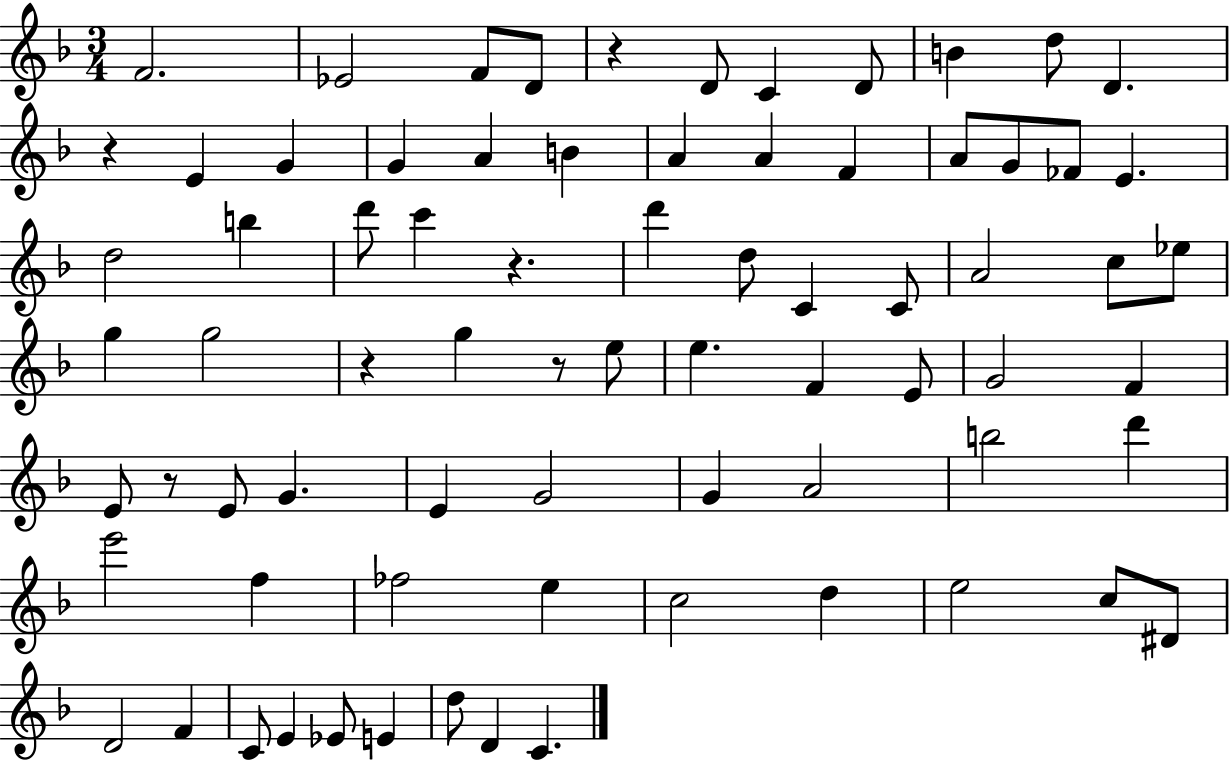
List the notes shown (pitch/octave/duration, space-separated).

F4/h. Eb4/h F4/e D4/e R/q D4/e C4/q D4/e B4/q D5/e D4/q. R/q E4/q G4/q G4/q A4/q B4/q A4/q A4/q F4/q A4/e G4/e Fb4/e E4/q. D5/h B5/q D6/e C6/q R/q. D6/q D5/e C4/q C4/e A4/h C5/e Eb5/e G5/q G5/h R/q G5/q R/e E5/e E5/q. F4/q E4/e G4/h F4/q E4/e R/e E4/e G4/q. E4/q G4/h G4/q A4/h B5/h D6/q E6/h F5/q Fb5/h E5/q C5/h D5/q E5/h C5/e D#4/e D4/h F4/q C4/e E4/q Eb4/e E4/q D5/e D4/q C4/q.